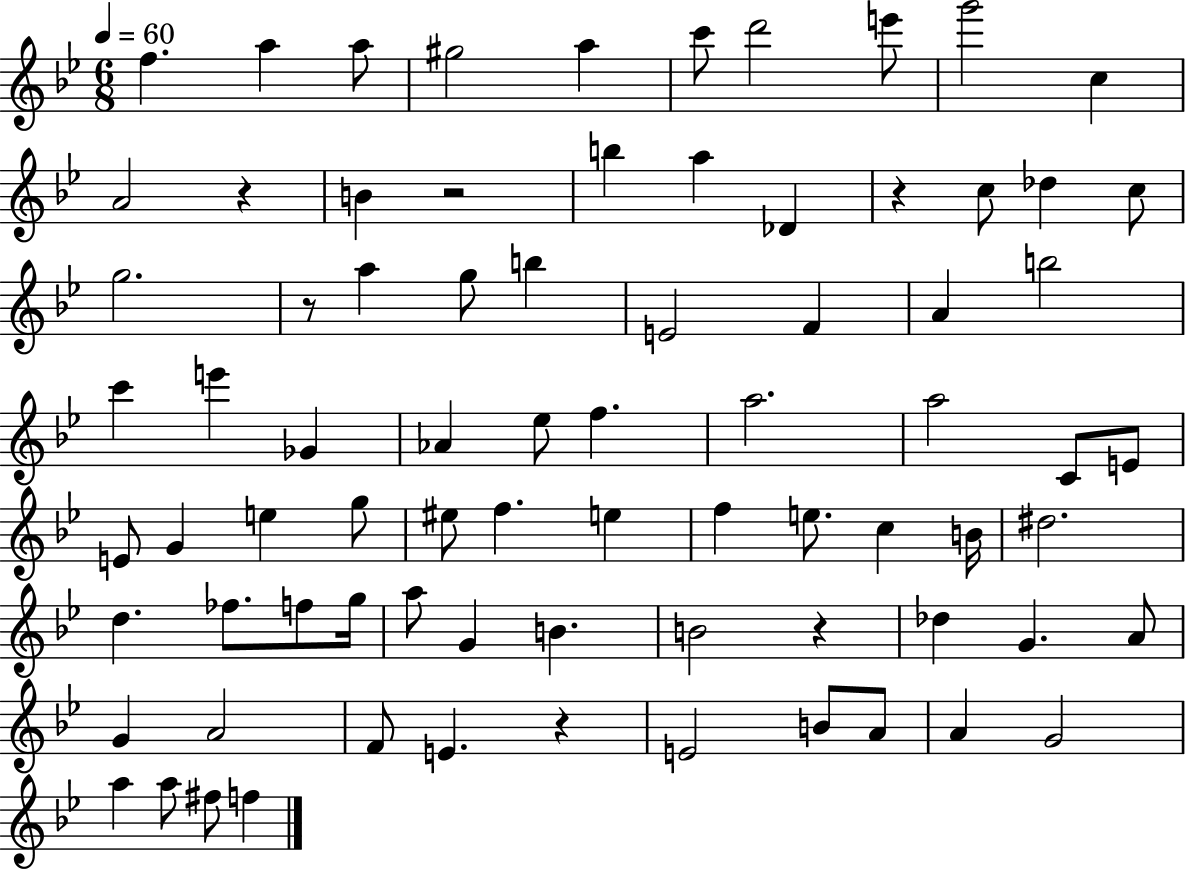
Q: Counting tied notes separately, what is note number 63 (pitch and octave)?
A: E4